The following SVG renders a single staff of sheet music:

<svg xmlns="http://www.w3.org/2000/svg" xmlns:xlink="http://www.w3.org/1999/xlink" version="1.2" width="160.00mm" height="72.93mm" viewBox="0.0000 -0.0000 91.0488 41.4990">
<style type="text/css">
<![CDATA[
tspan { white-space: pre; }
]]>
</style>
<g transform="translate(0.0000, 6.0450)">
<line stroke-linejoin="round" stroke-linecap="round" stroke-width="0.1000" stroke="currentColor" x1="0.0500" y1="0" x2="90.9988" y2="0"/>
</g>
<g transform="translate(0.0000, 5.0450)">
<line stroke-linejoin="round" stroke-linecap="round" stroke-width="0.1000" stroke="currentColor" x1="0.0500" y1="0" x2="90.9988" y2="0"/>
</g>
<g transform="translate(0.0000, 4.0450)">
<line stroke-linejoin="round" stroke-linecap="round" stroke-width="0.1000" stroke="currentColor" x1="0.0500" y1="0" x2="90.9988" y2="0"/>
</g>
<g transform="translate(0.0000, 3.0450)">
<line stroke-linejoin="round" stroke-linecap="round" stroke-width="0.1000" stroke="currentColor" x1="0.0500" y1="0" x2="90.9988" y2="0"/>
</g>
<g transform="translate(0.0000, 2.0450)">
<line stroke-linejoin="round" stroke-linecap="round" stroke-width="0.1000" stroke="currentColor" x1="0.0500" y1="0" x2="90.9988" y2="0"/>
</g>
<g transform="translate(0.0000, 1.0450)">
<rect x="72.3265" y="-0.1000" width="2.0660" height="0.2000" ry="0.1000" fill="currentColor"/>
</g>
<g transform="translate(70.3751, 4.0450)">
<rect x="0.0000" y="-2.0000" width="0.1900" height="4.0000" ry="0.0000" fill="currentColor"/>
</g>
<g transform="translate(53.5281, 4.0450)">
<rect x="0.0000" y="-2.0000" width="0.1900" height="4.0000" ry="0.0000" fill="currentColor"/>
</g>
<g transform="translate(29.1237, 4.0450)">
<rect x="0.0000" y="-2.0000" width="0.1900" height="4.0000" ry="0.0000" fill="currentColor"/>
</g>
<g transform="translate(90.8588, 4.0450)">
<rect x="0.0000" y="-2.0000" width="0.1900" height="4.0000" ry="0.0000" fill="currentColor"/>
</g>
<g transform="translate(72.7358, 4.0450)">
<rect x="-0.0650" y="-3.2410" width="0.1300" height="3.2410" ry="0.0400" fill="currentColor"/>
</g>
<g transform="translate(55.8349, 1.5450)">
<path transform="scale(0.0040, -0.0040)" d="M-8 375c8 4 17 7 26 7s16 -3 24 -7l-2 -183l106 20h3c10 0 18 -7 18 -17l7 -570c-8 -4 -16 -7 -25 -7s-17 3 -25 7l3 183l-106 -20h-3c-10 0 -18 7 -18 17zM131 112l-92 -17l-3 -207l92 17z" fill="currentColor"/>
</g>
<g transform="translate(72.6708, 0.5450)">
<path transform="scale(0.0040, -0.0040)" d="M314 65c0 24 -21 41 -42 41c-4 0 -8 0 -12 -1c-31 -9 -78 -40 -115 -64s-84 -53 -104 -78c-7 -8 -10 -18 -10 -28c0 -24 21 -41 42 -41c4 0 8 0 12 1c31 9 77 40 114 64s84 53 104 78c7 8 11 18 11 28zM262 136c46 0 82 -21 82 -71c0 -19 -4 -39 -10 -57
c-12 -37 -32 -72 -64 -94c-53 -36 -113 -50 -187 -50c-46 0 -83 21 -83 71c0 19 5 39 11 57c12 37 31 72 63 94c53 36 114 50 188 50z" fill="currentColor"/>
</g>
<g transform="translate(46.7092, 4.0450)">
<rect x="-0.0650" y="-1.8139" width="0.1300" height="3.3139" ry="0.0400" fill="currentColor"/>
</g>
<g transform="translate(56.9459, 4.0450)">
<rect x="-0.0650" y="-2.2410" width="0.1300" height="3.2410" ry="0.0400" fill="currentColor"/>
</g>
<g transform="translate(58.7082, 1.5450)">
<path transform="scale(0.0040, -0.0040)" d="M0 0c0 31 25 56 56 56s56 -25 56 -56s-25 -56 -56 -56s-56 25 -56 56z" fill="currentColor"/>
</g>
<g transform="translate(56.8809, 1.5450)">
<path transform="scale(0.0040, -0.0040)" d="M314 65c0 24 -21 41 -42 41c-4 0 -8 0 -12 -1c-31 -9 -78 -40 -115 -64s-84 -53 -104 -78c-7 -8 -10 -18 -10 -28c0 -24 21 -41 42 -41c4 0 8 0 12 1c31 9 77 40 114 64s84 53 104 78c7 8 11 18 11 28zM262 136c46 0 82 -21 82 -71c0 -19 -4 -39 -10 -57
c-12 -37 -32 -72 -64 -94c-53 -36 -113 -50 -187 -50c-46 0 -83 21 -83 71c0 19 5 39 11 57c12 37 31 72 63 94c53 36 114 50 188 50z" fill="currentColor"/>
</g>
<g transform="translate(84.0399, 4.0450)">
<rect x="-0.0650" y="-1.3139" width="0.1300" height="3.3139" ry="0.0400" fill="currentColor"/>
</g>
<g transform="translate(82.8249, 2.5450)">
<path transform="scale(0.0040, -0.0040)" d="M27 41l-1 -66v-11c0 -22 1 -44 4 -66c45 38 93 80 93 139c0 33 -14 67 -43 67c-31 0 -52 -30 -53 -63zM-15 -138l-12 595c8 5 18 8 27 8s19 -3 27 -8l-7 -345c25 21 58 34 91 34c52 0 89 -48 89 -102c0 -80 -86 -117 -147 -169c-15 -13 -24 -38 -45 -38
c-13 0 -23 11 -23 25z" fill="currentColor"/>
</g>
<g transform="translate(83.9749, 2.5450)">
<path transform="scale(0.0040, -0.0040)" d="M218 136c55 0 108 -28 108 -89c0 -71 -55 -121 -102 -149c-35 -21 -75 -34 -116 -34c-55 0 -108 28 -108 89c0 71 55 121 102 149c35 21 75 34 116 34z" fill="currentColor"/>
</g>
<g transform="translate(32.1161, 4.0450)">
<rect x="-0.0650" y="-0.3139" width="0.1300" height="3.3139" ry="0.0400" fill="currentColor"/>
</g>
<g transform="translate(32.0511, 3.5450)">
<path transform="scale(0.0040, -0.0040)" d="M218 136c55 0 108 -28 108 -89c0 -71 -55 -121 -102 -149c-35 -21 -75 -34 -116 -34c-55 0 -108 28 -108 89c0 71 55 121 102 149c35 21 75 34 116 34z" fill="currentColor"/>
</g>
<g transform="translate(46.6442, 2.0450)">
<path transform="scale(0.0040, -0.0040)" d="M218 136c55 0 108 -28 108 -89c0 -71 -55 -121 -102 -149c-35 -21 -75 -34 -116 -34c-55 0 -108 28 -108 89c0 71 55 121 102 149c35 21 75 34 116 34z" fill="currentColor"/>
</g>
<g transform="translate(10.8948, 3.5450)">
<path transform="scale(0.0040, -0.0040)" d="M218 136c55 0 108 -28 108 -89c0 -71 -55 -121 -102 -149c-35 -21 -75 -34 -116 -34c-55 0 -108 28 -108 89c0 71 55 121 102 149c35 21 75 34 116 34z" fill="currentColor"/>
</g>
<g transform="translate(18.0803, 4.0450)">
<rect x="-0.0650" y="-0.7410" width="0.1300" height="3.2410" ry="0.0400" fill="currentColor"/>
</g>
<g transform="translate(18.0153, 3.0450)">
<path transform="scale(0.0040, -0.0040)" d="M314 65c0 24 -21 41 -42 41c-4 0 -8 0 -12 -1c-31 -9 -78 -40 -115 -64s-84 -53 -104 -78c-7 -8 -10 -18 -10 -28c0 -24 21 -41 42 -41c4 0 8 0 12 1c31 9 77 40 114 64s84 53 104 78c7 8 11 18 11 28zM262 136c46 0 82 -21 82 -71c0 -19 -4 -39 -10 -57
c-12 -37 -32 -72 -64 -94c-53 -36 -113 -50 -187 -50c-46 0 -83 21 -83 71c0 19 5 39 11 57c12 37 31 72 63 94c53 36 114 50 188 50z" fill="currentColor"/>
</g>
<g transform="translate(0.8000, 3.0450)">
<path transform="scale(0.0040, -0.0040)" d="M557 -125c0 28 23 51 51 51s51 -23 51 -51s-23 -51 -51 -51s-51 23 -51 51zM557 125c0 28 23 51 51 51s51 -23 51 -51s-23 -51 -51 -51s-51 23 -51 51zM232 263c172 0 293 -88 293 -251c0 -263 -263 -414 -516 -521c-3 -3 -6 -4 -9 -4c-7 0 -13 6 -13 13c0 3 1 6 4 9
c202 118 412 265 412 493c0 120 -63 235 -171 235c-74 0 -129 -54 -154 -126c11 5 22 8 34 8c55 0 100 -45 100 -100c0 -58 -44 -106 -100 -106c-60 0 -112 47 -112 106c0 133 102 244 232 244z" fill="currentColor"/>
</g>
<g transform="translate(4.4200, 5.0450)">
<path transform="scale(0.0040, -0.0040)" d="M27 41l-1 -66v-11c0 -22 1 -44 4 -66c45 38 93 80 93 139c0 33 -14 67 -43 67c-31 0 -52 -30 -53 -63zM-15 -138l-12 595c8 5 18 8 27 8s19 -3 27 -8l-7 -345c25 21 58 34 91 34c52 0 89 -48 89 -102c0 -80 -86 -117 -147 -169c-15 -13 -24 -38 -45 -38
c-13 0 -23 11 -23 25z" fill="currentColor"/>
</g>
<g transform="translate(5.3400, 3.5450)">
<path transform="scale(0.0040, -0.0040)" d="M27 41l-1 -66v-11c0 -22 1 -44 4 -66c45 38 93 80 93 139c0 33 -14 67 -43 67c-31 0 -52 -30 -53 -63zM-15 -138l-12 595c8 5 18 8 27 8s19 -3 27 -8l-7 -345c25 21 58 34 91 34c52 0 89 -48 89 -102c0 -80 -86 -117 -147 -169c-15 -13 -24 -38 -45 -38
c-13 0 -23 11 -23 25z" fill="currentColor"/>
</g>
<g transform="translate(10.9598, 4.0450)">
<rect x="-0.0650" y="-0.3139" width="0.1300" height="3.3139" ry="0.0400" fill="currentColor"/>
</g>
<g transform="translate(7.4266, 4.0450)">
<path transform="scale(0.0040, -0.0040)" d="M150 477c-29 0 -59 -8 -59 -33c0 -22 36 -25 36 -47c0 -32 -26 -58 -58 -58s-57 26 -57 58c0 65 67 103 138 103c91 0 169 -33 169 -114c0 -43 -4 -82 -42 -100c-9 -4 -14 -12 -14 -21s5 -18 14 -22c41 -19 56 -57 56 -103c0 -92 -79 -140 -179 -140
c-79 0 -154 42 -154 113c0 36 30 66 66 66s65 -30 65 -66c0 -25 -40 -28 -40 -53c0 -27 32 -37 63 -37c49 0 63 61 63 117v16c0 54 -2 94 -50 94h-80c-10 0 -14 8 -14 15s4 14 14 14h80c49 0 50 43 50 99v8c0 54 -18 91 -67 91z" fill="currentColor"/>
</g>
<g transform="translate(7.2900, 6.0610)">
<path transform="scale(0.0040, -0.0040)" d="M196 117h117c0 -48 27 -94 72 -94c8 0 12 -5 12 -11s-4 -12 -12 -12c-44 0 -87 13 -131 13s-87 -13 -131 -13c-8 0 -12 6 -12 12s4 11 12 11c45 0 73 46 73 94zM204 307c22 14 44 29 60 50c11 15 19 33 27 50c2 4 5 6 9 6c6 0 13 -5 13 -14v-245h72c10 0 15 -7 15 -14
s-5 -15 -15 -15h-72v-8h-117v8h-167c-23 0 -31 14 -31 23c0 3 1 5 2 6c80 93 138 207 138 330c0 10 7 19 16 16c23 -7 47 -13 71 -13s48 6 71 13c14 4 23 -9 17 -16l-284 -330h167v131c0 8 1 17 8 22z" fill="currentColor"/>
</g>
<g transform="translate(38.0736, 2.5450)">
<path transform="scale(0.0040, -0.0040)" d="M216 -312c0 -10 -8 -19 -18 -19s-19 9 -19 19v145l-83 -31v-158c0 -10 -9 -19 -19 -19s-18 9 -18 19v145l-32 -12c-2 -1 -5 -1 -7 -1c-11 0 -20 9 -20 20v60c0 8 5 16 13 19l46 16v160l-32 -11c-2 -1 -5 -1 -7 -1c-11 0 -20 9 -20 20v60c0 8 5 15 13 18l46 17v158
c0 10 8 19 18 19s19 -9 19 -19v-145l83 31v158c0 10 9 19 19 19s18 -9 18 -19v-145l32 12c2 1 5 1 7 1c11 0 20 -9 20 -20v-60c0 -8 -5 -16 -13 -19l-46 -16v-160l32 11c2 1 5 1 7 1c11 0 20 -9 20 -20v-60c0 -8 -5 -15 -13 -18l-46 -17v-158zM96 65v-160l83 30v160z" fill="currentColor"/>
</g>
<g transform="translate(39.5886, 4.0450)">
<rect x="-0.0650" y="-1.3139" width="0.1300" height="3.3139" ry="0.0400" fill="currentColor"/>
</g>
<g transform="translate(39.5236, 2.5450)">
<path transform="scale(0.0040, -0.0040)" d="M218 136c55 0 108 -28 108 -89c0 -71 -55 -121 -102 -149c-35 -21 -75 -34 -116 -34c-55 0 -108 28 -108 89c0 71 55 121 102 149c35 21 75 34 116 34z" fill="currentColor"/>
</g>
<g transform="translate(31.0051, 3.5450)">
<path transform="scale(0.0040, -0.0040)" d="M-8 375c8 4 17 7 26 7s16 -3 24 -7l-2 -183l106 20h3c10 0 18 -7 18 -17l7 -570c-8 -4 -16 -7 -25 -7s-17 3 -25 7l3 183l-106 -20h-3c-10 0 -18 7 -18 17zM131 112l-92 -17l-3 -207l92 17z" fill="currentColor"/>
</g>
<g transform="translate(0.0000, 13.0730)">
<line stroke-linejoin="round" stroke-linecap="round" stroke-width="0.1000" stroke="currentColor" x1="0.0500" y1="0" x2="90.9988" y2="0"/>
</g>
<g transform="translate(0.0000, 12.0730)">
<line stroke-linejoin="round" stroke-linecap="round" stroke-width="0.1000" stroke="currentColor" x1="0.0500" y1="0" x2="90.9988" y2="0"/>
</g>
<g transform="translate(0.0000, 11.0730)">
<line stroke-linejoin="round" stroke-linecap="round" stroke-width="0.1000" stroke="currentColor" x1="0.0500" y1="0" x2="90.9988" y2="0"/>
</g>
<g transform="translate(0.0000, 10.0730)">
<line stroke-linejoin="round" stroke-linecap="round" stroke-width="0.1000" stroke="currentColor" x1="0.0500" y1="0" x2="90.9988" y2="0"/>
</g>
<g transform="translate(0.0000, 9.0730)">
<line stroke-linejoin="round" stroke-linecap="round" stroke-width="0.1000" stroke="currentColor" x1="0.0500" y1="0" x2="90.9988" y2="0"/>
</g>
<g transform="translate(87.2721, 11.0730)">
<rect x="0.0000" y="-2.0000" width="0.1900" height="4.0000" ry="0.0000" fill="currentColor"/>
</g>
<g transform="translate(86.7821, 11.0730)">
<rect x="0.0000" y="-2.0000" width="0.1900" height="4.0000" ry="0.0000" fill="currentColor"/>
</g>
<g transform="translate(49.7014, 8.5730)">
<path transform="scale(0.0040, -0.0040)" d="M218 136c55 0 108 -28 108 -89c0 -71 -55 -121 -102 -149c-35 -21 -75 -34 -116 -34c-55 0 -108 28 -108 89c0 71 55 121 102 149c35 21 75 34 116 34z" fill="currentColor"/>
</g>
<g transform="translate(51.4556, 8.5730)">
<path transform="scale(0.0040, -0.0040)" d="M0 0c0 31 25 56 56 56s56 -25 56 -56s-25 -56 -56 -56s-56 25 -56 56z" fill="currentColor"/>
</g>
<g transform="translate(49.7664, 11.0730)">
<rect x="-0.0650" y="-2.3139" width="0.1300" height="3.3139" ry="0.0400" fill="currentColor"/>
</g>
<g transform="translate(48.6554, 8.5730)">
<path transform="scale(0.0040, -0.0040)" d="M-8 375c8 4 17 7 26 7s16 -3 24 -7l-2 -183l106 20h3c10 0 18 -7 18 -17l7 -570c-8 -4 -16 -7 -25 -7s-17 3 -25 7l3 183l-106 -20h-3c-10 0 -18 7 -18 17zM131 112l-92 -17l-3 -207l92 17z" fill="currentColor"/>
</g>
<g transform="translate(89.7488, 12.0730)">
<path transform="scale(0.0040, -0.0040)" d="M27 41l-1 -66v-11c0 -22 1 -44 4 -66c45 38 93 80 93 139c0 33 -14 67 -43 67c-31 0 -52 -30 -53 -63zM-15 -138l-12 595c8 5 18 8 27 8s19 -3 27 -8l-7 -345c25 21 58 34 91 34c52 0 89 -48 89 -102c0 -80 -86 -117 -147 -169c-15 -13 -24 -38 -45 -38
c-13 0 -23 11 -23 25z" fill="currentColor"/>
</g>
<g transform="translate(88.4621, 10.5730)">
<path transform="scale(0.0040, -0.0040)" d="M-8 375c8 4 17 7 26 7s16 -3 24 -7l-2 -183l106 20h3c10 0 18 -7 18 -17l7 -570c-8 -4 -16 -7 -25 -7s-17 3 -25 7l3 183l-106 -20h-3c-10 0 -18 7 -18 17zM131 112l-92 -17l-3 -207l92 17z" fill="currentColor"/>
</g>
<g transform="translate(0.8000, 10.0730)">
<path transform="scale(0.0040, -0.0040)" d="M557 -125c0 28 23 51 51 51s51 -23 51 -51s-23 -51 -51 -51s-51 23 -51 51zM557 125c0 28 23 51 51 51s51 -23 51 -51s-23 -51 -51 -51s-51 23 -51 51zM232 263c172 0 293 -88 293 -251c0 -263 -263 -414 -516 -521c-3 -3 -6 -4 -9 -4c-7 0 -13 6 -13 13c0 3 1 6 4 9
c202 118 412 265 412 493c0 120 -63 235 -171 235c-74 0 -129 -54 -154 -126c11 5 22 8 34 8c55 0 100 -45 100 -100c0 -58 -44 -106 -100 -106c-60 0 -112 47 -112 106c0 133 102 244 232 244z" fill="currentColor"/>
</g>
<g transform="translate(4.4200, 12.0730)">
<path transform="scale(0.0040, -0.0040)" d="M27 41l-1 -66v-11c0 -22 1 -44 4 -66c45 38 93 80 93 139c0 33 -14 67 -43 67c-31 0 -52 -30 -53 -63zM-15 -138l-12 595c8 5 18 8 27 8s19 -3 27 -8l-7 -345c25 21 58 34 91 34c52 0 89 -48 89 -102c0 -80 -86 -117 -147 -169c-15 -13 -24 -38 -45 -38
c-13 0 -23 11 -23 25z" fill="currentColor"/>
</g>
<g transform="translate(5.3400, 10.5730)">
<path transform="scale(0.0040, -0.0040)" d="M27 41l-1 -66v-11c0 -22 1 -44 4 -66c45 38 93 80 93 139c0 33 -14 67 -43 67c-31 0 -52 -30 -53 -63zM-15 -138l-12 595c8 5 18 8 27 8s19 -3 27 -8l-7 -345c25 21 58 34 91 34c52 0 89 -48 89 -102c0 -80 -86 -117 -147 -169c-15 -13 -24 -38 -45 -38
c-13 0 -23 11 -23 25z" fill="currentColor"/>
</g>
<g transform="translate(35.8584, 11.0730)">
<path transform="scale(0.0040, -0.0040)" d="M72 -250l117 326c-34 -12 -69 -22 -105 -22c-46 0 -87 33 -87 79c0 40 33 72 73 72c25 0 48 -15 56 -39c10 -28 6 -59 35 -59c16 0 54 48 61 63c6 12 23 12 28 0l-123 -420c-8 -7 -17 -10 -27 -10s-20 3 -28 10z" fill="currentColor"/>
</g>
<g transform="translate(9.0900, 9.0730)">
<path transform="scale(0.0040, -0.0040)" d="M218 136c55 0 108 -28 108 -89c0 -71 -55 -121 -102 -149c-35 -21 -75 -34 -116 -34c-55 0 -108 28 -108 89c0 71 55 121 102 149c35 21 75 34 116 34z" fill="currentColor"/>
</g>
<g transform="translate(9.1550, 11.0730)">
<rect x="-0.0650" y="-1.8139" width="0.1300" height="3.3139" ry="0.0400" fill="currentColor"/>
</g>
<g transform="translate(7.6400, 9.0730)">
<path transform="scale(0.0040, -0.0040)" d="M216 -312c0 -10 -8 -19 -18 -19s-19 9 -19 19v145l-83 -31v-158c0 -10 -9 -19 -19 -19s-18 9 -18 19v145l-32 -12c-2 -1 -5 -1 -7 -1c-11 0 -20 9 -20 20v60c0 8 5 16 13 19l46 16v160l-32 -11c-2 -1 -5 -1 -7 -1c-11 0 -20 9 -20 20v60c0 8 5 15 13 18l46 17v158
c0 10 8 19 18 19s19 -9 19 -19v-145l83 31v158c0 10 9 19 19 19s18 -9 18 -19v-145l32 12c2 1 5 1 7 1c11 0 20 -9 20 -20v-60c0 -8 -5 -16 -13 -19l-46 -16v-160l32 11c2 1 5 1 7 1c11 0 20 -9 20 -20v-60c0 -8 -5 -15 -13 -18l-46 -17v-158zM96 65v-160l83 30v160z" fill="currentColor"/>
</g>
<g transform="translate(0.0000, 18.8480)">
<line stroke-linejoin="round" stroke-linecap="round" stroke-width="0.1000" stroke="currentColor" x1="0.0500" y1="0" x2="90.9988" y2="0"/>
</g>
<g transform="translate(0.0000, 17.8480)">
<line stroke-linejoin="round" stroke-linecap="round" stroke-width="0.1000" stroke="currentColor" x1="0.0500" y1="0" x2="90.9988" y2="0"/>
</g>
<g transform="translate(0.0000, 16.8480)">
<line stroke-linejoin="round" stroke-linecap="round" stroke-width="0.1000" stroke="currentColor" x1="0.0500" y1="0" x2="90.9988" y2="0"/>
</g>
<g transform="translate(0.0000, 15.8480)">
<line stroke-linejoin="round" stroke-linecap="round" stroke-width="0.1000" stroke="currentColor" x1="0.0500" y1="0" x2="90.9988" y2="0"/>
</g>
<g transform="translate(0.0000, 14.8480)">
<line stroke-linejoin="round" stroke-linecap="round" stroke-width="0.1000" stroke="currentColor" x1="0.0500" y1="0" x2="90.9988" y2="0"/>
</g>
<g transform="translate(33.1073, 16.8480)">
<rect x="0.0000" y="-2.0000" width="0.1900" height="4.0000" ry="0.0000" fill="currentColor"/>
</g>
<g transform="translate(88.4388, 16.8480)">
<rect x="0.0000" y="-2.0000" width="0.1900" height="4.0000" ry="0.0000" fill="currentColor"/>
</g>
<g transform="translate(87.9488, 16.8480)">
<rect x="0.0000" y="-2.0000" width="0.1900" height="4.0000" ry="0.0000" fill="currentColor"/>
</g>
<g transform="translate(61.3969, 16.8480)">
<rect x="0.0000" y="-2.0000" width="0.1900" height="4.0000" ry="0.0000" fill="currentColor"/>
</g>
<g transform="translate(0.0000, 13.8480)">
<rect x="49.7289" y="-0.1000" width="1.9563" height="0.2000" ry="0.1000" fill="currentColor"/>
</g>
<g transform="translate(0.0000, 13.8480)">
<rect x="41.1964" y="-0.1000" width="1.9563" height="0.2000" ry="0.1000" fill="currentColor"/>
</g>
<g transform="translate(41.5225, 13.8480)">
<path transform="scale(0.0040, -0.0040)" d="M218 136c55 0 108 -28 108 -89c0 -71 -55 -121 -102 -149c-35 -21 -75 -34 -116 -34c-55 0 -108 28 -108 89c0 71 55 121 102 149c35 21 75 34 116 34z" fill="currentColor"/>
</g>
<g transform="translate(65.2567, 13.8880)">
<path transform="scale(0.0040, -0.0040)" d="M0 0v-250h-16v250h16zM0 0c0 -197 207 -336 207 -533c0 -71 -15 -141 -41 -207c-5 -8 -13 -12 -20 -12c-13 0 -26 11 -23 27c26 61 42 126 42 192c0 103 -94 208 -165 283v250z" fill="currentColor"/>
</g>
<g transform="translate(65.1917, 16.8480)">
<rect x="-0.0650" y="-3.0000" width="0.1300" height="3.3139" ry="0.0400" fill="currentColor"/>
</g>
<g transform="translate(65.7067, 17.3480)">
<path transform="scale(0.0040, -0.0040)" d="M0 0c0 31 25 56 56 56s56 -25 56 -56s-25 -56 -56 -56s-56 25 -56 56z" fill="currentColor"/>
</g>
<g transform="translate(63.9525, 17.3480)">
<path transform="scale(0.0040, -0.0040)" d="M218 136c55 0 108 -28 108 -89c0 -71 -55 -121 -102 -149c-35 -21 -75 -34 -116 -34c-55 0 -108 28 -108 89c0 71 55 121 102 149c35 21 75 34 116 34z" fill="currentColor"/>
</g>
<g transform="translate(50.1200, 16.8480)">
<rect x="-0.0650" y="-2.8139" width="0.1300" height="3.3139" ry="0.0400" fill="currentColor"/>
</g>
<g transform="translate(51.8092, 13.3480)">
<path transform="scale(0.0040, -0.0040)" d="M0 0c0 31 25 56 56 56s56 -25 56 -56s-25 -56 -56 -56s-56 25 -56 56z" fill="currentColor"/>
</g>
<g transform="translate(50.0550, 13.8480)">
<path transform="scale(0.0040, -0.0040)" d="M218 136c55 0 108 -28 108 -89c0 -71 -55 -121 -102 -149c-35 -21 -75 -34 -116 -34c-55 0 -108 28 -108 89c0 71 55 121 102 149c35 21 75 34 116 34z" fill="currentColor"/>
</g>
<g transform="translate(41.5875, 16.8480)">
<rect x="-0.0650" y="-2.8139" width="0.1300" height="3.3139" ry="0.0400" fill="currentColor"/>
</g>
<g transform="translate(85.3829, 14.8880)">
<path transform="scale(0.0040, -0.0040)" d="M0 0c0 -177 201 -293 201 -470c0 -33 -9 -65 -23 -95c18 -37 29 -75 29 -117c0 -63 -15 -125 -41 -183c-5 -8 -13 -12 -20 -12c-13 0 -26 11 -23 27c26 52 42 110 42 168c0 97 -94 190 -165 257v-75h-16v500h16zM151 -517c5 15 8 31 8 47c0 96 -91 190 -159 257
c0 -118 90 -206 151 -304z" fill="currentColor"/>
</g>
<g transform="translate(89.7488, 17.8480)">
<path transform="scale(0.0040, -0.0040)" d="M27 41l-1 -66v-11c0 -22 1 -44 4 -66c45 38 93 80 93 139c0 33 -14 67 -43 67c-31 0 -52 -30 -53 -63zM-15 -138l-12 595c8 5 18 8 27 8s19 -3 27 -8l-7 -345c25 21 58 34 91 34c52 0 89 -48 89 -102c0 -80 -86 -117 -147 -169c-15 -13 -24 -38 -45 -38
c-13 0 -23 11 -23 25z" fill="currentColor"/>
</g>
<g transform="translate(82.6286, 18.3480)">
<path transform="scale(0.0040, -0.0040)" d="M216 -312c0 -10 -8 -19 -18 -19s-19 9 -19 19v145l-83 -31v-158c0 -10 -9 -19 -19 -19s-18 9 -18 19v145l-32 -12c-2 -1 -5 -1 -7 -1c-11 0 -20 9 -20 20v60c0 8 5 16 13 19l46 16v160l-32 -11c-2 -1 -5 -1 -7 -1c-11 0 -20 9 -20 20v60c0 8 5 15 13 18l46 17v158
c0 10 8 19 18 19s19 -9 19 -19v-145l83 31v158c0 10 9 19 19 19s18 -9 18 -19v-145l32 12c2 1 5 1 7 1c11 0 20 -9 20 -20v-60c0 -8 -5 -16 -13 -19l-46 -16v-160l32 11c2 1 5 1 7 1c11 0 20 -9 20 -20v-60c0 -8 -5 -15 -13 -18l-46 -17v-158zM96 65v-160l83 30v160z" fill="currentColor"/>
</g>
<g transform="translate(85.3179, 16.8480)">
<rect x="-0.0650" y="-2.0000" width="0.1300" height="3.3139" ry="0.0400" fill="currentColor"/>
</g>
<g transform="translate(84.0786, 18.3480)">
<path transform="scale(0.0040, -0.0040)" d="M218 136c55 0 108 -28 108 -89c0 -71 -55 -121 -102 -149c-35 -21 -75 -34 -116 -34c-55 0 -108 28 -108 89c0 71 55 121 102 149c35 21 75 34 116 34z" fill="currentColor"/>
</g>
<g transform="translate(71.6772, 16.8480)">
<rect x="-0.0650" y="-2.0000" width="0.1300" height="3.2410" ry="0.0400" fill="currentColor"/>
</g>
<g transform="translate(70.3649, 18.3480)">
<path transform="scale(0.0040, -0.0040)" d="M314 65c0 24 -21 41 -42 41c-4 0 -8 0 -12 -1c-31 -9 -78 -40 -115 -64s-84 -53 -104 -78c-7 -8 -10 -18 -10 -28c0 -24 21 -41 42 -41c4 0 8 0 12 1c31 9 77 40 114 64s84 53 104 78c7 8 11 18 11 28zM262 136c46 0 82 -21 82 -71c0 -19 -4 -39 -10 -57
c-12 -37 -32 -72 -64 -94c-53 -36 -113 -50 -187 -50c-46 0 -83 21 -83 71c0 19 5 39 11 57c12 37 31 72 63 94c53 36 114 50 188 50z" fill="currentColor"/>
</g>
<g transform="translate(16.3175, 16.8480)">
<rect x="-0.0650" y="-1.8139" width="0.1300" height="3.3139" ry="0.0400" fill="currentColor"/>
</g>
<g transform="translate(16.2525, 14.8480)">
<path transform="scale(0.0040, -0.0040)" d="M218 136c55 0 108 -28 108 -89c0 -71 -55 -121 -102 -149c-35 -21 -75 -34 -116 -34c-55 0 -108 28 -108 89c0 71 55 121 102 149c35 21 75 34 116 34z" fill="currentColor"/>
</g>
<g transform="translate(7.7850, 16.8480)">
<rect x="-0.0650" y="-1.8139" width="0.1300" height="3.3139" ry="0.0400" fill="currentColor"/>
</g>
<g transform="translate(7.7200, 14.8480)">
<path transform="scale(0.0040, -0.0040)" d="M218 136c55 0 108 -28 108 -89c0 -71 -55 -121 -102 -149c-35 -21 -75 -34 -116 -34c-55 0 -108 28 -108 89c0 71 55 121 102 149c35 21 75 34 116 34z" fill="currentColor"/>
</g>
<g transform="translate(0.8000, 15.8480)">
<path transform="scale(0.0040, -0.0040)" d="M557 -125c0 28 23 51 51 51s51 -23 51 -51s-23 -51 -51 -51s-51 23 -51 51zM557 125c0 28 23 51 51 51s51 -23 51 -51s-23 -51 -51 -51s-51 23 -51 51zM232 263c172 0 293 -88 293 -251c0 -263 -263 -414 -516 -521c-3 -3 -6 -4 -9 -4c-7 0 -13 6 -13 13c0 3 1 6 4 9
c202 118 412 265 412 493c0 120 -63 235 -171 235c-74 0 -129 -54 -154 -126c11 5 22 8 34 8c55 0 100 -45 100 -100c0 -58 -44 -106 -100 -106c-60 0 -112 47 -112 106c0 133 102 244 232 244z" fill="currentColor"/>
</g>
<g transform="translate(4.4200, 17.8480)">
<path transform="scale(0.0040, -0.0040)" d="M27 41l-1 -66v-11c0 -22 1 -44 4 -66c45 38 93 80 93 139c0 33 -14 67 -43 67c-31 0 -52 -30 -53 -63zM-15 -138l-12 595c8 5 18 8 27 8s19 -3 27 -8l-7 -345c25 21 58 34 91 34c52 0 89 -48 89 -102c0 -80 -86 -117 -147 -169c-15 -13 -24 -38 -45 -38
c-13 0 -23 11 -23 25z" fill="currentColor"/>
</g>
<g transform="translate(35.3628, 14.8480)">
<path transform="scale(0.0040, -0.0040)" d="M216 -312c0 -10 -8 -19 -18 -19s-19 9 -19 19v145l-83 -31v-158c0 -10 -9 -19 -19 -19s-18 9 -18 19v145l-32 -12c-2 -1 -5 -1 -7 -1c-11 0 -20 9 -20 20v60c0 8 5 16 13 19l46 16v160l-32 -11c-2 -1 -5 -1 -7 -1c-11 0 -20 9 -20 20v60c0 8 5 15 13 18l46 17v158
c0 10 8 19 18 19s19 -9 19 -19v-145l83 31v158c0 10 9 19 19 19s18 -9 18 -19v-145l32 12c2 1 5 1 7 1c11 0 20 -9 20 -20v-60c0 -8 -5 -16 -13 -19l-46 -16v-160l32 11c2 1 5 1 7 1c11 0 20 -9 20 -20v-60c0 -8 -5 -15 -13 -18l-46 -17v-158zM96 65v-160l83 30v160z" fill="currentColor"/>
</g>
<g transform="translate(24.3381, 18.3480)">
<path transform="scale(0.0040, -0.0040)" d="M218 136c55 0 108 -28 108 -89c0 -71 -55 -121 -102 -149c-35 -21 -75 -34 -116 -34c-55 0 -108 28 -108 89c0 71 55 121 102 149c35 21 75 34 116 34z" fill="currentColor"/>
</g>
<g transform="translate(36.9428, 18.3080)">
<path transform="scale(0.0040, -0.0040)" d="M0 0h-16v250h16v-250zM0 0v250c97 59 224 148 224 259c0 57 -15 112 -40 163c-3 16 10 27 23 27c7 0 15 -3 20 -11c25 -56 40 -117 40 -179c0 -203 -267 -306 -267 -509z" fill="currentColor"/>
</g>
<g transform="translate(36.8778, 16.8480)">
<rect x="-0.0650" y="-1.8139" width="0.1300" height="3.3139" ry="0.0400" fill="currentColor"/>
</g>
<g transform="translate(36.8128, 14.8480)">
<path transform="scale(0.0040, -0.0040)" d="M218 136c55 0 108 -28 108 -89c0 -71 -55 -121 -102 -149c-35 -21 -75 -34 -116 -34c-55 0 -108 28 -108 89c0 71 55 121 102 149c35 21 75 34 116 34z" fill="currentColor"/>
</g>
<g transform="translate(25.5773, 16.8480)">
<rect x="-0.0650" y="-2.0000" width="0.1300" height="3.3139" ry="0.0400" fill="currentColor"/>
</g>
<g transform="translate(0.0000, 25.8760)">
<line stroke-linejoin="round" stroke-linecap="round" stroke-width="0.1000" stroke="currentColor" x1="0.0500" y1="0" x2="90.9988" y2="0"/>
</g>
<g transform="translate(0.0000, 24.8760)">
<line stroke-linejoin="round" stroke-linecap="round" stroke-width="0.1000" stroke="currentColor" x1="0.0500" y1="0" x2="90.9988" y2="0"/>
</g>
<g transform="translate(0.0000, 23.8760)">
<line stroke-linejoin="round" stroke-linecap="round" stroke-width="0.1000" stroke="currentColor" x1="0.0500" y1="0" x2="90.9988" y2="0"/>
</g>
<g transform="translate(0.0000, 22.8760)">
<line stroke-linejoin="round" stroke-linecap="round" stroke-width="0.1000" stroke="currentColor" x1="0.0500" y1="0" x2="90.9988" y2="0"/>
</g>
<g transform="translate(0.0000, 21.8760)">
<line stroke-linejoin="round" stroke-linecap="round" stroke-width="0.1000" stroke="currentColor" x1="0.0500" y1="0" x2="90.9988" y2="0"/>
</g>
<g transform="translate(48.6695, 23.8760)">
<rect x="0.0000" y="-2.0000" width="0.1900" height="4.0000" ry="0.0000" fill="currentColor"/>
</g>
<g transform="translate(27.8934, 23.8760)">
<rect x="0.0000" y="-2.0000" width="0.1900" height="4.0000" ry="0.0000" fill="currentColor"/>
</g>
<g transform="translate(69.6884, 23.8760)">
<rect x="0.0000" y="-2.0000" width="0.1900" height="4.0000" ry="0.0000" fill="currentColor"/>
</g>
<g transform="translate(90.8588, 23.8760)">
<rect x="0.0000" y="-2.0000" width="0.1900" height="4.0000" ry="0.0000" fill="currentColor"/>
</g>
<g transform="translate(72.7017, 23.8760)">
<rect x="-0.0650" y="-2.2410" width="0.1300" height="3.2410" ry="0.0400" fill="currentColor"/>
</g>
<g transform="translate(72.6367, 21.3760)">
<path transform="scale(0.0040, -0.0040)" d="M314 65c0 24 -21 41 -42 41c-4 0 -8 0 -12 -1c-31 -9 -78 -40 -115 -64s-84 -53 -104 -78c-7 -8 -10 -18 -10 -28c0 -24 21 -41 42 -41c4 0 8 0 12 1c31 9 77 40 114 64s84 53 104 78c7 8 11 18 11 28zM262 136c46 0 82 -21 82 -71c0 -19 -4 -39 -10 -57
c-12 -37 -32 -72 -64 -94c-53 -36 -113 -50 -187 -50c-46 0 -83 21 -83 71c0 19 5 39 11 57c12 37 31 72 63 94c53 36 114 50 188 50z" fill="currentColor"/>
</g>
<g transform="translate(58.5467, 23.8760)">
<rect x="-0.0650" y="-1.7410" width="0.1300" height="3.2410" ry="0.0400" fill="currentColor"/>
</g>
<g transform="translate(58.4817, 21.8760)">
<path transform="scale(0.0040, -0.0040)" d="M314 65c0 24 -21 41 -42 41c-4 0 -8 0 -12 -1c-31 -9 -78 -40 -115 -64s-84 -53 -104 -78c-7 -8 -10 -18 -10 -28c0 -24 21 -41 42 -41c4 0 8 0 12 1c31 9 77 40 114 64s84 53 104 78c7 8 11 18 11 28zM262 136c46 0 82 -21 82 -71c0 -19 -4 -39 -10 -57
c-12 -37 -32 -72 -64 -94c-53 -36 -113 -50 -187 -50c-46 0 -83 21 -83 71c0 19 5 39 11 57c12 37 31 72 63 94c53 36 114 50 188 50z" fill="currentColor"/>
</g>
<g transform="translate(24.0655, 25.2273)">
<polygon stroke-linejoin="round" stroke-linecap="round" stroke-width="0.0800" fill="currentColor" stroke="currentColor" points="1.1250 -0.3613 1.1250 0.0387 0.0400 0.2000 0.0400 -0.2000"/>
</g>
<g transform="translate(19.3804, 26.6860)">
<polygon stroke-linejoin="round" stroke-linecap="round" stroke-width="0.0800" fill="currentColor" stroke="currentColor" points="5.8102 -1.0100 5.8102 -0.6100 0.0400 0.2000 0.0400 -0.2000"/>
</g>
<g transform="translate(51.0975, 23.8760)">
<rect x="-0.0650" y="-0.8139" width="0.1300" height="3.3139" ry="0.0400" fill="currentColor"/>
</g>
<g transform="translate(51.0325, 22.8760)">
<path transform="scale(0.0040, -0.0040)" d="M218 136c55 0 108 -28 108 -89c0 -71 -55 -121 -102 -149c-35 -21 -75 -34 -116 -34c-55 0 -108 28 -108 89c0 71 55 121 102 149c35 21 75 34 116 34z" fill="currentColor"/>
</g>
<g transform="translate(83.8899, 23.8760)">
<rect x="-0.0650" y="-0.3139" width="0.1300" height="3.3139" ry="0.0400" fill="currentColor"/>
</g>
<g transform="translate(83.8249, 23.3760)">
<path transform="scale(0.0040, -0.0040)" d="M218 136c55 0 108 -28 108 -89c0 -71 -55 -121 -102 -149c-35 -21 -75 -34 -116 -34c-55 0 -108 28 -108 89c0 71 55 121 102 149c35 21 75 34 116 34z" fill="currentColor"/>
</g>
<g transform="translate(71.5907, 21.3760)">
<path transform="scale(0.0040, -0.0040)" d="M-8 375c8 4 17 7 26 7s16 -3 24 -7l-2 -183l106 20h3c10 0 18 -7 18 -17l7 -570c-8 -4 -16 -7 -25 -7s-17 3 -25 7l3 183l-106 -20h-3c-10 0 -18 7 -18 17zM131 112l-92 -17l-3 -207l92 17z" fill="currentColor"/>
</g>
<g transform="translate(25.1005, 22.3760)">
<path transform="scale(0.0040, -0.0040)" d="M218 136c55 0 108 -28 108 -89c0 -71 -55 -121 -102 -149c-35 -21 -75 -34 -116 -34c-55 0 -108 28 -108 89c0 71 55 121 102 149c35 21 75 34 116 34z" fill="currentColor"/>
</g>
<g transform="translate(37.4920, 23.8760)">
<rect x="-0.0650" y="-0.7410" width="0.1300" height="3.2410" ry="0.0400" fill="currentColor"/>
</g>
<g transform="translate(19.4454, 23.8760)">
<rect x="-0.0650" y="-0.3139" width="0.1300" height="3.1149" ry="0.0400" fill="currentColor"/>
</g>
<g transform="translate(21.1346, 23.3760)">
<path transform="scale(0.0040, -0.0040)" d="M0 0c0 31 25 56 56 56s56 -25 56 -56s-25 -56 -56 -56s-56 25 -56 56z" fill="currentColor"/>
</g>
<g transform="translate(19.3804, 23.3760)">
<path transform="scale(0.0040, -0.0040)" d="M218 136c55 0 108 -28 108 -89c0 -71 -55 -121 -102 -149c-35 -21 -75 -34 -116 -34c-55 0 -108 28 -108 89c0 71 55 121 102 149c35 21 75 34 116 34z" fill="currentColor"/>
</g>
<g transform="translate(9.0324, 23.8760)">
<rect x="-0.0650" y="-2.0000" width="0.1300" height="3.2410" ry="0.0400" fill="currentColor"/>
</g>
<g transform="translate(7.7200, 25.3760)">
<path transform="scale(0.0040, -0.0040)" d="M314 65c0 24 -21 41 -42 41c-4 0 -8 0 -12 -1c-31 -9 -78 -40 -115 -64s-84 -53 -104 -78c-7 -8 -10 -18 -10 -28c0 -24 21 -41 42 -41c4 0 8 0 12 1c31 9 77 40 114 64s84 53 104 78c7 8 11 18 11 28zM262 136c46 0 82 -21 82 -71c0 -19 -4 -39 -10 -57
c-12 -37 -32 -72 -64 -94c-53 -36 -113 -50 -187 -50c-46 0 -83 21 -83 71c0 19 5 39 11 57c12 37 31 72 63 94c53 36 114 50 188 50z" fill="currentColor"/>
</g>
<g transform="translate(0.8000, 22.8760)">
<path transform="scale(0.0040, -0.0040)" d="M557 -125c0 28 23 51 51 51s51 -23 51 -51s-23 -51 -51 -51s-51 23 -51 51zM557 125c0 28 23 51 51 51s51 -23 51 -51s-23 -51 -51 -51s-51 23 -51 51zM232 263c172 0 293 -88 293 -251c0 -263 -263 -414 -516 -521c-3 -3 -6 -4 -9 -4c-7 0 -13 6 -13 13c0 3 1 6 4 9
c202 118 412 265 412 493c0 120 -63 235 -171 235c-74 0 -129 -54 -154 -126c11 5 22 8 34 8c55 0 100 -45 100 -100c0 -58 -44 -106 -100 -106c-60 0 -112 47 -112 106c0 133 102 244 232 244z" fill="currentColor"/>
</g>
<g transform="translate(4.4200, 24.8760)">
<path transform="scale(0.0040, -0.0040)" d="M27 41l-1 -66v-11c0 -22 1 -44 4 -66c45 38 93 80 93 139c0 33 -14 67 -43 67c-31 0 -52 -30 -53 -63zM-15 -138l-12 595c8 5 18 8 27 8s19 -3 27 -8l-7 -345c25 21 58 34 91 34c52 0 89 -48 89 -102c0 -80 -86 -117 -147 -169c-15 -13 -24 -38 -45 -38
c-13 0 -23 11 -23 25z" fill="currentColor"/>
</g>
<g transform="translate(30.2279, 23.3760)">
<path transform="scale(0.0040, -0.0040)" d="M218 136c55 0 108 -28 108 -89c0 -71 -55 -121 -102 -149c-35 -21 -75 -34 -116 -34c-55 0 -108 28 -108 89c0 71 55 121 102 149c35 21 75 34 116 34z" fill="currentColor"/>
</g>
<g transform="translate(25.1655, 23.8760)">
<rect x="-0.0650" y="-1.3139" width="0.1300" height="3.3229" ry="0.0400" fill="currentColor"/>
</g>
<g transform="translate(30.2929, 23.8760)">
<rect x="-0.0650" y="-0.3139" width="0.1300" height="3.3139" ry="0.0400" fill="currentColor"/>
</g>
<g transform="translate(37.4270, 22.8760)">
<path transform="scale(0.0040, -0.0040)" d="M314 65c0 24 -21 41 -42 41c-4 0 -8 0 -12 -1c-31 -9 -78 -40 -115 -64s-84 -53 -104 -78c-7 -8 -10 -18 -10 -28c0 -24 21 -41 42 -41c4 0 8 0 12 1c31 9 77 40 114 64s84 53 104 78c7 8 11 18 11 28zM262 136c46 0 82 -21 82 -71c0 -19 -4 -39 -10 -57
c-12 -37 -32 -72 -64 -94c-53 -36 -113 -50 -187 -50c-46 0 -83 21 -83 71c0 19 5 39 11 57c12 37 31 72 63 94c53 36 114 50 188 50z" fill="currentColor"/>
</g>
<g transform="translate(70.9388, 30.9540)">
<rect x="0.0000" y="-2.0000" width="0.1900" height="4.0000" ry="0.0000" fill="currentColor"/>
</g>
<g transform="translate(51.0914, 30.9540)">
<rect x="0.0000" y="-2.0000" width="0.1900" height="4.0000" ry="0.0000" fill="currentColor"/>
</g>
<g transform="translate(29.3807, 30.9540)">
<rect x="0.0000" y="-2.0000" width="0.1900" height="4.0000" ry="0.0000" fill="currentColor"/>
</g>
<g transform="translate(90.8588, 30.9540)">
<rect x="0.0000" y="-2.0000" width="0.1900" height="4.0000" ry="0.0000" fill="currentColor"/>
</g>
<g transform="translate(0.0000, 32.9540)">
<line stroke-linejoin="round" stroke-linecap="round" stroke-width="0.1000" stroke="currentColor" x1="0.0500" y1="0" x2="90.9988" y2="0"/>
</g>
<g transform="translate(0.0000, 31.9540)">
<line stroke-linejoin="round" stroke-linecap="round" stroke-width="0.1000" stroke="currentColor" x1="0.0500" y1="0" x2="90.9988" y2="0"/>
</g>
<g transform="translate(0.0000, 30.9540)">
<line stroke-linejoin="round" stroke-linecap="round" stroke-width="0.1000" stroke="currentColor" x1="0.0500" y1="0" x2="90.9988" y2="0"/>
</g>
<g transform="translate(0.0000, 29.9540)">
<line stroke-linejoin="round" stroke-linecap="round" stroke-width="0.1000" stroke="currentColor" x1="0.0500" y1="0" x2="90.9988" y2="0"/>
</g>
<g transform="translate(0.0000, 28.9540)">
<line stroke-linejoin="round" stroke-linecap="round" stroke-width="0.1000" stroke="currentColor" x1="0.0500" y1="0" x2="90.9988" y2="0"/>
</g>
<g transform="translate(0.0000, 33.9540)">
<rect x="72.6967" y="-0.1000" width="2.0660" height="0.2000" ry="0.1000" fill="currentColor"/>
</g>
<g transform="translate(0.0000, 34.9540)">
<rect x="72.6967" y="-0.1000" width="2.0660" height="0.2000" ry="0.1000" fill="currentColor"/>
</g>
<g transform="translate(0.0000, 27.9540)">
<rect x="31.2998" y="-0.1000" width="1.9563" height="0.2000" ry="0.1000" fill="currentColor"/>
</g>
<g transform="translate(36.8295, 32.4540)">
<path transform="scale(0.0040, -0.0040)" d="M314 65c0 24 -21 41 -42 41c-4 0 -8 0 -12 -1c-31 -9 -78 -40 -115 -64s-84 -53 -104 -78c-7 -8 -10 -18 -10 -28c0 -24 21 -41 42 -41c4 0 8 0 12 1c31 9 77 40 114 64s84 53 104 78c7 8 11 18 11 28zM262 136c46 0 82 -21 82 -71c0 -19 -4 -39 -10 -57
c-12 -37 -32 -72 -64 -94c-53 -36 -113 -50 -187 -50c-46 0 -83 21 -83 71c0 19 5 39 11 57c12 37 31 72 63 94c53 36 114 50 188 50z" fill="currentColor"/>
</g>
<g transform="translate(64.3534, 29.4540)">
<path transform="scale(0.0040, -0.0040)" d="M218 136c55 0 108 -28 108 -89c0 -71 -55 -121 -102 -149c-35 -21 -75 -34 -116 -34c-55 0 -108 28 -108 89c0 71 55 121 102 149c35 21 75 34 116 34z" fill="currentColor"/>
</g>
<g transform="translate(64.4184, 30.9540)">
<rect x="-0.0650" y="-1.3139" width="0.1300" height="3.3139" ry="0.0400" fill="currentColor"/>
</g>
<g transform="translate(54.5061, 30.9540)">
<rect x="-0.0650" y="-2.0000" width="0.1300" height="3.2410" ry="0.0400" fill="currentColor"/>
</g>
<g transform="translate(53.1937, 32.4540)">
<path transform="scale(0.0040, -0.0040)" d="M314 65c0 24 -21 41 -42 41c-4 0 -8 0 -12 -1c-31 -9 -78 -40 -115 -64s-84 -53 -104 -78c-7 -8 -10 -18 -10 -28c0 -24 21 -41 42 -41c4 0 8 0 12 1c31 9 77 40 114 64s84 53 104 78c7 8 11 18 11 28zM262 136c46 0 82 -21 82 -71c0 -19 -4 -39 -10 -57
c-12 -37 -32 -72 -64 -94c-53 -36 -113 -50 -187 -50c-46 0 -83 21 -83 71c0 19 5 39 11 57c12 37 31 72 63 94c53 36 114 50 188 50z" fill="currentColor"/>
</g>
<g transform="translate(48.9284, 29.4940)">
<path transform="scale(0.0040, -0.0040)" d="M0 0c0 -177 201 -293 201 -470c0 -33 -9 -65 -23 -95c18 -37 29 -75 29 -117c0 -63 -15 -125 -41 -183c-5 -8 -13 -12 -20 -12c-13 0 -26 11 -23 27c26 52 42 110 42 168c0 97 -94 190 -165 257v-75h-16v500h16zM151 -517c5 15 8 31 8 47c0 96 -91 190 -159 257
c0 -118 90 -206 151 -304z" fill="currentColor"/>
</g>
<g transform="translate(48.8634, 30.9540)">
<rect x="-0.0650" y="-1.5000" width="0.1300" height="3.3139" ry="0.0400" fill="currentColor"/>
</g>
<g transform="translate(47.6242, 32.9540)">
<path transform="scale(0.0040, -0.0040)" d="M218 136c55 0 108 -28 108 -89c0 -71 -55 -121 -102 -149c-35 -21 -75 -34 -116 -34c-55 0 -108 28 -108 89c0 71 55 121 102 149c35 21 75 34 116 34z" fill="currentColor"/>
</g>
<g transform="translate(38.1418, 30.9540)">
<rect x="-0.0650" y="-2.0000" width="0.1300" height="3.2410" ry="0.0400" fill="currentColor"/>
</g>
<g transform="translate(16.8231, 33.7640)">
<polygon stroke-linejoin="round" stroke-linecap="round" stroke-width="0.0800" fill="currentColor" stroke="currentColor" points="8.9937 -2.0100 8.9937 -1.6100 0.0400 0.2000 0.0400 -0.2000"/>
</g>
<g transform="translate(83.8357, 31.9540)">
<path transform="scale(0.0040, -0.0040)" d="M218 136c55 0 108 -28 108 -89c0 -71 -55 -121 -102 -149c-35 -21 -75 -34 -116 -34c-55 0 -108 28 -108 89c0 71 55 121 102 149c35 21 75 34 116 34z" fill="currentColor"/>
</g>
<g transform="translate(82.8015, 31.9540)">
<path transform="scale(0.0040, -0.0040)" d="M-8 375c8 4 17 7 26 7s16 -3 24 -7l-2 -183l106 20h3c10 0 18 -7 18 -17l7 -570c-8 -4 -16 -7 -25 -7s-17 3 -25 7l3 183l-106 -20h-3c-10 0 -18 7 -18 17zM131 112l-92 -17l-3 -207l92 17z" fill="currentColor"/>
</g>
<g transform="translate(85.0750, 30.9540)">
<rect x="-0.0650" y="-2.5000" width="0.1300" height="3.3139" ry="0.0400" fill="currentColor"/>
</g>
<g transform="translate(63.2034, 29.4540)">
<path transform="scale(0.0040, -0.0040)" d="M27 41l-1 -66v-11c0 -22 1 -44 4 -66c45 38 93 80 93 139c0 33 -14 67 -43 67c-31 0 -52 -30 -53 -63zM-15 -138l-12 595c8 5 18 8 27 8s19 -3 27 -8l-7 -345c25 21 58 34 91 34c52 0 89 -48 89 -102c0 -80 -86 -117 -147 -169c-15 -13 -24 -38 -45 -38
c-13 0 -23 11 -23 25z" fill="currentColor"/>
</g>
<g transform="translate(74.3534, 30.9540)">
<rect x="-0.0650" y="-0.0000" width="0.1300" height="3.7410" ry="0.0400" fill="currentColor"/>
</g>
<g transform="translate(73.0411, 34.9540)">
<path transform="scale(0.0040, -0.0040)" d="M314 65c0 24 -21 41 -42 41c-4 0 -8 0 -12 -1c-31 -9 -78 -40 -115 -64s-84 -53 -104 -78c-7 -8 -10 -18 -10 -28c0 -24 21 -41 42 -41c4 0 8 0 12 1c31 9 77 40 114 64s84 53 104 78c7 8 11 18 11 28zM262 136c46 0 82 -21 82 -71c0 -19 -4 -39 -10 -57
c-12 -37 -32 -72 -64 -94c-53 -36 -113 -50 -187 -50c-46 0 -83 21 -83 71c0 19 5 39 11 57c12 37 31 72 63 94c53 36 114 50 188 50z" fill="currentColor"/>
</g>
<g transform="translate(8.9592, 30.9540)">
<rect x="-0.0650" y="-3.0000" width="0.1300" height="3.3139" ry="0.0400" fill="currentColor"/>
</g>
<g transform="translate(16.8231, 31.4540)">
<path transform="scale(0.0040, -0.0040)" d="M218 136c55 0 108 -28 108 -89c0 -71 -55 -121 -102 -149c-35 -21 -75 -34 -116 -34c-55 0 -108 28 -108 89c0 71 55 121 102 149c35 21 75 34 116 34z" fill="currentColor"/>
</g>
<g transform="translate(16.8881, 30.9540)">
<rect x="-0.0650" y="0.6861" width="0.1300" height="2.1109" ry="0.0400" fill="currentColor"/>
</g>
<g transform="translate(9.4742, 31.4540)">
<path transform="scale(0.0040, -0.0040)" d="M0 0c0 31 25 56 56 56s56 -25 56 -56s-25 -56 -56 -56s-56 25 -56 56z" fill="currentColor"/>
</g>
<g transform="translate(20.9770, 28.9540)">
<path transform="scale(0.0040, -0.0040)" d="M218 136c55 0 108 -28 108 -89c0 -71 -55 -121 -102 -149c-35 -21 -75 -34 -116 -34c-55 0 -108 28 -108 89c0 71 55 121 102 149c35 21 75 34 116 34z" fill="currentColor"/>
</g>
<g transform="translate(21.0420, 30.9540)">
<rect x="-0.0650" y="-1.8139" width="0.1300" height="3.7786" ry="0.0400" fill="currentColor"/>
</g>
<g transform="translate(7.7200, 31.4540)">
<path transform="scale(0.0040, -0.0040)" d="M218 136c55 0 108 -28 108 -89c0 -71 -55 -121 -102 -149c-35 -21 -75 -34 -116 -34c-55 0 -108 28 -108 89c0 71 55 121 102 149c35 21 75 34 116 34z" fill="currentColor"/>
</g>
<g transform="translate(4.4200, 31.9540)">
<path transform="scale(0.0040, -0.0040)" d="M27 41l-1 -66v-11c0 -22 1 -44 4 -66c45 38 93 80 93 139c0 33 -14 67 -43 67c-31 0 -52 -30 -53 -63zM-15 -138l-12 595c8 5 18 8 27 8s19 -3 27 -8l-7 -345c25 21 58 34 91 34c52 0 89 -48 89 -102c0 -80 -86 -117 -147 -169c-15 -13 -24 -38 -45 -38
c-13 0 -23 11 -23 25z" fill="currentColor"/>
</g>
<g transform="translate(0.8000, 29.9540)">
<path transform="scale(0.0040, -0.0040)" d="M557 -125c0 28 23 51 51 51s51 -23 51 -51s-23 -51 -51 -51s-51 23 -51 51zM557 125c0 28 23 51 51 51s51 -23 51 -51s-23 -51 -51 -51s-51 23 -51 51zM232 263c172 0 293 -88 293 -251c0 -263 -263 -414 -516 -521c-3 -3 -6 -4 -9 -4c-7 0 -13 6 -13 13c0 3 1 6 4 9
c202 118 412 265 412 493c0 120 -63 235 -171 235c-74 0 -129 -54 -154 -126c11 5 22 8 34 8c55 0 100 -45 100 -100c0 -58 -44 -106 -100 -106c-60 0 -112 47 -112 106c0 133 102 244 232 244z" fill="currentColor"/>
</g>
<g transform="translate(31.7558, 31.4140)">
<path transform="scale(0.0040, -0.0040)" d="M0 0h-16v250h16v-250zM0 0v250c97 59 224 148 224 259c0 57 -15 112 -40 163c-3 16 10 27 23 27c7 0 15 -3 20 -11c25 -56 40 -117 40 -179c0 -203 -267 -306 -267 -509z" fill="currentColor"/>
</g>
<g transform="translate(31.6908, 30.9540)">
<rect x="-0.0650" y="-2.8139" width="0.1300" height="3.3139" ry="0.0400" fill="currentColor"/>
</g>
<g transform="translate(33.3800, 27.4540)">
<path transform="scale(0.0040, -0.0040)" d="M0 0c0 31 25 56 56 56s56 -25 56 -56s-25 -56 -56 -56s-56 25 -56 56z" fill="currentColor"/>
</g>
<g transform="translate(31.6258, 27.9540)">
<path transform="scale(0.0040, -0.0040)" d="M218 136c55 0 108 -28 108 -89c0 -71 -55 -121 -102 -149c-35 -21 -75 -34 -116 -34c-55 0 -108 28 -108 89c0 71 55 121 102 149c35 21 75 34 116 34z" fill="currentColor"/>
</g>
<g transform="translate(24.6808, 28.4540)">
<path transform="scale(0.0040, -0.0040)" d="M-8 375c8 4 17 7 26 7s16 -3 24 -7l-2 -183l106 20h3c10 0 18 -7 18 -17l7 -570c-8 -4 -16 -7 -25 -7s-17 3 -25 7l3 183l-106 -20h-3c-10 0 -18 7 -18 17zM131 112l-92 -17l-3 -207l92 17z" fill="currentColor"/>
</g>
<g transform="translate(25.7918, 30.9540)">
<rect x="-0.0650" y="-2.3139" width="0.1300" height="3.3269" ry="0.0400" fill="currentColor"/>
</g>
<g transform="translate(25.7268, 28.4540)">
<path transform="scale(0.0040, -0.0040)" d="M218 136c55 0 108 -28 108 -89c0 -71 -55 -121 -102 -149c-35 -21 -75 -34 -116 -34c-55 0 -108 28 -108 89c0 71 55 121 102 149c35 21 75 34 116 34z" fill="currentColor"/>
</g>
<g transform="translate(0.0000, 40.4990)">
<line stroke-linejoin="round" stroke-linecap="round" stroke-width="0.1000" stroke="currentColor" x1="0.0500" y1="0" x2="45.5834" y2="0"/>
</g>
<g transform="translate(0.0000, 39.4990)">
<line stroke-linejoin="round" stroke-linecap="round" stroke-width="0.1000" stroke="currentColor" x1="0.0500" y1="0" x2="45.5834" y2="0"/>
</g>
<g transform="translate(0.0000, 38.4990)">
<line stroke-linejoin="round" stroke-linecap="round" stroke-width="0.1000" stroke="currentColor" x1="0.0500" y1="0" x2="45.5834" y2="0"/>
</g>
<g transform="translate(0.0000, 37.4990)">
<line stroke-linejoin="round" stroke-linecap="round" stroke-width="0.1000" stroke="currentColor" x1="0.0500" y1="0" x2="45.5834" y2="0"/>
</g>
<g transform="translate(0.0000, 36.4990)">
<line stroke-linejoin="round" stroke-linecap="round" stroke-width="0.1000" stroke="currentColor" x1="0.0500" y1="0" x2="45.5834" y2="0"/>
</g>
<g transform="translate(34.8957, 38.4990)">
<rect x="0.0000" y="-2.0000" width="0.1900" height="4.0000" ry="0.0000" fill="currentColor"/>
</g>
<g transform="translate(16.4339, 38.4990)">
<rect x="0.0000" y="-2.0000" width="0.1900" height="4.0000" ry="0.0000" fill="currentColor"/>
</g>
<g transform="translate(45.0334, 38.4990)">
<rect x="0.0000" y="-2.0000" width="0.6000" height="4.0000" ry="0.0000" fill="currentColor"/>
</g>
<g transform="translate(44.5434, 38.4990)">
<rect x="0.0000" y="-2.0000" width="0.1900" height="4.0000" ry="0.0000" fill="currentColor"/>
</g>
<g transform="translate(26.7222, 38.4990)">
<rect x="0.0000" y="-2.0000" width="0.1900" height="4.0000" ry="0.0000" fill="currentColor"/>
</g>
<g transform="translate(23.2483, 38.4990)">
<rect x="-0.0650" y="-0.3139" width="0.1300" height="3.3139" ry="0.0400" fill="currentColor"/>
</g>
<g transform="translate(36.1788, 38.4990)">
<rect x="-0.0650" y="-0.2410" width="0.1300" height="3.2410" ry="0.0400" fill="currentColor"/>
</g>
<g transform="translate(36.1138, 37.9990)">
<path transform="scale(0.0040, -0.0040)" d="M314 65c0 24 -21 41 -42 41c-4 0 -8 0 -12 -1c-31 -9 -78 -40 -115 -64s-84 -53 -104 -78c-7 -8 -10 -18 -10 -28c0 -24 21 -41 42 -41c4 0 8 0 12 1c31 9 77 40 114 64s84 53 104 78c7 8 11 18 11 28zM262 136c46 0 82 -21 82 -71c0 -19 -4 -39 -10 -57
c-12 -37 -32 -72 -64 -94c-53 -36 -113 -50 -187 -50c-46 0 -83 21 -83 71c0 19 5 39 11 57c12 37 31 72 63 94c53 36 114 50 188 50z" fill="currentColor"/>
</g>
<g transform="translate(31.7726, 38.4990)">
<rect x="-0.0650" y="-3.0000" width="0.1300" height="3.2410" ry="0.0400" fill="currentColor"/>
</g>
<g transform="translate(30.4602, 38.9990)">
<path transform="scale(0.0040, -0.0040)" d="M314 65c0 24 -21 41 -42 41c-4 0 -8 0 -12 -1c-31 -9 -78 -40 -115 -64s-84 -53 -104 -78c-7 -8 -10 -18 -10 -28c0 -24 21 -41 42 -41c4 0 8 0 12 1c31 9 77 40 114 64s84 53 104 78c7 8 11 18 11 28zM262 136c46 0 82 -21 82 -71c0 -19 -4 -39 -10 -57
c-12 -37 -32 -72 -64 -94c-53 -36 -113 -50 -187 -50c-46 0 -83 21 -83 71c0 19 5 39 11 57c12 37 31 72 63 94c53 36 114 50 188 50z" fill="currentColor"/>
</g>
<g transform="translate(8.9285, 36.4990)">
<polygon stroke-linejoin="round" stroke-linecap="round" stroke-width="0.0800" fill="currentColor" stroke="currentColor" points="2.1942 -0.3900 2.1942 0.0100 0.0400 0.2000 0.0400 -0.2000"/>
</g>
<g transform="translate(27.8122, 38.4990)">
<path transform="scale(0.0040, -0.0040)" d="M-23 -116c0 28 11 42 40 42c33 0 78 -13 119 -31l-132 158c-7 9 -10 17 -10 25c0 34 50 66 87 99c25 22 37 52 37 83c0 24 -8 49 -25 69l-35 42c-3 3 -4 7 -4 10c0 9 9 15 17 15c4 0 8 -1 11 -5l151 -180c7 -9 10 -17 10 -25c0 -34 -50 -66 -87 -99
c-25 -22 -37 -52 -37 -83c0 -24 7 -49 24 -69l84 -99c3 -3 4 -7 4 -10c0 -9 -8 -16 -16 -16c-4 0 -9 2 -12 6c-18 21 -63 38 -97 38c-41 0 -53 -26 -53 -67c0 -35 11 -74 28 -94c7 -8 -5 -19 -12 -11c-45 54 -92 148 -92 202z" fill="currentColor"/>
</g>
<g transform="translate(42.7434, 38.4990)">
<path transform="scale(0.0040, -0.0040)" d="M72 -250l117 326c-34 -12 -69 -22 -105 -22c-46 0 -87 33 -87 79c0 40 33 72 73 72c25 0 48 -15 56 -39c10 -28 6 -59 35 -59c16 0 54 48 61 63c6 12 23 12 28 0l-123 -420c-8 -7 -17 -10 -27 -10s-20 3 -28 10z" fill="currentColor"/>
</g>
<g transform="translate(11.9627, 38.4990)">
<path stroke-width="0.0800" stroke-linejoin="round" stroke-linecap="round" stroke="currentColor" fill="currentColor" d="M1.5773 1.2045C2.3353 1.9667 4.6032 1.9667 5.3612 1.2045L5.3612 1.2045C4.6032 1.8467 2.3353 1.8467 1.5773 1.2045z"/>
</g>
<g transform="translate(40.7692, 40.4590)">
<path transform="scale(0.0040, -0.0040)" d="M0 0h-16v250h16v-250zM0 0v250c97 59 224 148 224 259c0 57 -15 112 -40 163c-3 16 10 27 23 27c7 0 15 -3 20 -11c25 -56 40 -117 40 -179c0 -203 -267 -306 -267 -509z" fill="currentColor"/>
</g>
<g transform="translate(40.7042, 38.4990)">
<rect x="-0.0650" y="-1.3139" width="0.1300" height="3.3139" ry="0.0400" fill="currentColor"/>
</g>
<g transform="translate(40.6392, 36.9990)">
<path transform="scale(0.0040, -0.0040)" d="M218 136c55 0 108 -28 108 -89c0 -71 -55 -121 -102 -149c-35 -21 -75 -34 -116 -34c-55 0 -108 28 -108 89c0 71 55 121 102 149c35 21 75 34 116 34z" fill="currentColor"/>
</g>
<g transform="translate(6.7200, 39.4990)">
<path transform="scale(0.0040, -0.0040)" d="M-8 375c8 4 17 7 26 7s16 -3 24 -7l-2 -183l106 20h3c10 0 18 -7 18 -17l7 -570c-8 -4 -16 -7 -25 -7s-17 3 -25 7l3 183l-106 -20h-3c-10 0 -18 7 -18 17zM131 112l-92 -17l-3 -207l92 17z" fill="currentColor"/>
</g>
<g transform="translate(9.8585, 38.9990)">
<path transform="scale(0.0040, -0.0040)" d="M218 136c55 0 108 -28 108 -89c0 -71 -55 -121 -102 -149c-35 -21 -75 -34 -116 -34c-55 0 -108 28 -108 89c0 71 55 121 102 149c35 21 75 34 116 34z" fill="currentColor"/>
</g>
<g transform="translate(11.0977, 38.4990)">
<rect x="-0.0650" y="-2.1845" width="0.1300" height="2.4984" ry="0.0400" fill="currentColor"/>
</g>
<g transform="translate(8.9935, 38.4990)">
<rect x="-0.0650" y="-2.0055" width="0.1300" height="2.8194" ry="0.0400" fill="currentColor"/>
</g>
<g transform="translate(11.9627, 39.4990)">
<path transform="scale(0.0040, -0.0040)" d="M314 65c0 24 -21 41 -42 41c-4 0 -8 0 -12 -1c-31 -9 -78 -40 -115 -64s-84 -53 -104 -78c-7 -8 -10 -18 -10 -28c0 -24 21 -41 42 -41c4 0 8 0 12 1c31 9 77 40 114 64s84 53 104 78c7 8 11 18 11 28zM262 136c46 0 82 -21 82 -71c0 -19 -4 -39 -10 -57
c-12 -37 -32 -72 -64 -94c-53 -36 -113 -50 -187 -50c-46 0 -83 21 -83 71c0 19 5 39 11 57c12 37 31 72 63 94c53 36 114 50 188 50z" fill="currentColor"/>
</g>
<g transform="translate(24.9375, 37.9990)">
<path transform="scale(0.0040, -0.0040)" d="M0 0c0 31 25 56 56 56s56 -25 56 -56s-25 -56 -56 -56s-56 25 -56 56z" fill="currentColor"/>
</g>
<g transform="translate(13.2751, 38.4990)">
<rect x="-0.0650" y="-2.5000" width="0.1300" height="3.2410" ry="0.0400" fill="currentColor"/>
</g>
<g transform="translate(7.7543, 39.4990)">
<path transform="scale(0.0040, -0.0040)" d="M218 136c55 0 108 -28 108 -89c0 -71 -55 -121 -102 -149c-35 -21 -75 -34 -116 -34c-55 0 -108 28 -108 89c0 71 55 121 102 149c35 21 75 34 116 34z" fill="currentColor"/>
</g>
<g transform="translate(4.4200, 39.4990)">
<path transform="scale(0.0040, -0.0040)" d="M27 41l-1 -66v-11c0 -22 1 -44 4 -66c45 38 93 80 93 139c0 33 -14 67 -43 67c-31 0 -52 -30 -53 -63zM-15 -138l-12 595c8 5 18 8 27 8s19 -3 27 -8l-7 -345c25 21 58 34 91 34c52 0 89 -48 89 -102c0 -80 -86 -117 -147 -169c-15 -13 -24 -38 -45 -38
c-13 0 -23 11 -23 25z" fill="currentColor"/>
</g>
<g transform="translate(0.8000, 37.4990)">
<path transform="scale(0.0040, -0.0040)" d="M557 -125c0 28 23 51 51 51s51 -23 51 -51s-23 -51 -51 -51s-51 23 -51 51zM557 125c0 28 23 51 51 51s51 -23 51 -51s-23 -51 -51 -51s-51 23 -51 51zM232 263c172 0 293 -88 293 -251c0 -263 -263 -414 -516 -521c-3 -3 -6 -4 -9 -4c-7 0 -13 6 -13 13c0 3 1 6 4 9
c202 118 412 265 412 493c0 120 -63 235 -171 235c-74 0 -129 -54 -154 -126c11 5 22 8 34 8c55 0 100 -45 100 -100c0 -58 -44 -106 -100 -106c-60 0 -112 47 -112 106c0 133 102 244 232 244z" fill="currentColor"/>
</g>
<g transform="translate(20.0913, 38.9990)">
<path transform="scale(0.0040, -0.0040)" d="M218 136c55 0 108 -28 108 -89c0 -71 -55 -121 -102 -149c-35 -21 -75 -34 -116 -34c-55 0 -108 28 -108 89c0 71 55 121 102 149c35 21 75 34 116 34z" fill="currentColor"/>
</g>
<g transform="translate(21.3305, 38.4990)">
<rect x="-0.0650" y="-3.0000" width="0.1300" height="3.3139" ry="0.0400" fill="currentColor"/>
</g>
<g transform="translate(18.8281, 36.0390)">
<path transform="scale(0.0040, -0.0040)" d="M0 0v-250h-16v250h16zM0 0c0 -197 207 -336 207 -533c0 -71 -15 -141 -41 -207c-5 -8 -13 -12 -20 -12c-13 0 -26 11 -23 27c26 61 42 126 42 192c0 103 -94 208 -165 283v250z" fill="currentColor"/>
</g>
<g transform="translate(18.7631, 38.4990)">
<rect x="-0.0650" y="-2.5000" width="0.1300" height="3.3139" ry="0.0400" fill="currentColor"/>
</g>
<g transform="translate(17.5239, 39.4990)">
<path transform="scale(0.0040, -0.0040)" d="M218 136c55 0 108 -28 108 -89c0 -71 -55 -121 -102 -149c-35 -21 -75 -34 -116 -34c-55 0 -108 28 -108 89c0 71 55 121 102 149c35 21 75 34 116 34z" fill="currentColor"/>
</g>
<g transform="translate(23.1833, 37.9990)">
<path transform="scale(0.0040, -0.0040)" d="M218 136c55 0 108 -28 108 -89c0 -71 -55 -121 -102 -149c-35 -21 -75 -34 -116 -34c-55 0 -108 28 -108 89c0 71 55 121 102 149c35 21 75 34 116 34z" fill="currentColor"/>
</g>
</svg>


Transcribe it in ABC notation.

X:1
T:
M:3/4
L:1/8
K:Bb clef=bass
E,2 F,4 | =E,2 ^G,2 A,2 | =B,6 | D4 _G,2 |
^A,2 z =B,3 ||
K:F clef=bass
A,2 A,2 A,,2 | ^A, C2 C3 | C,3/2 A,,4 ^A,,/2 ||
K:Dm clef=bass
A,,4 E,3/2 G,/2 | E,2 F,4 | F,2 A,4 | =B,4 E,2 |
C,3 C, A, =B, | C3/2 A,,4 G,,/2 | A,,4 _G,2 | C,,4 =B,,2 |
=B,, C, =B,,4- | =B,, C,2 E,3 | z2 C,4 | E,4 G, z |]